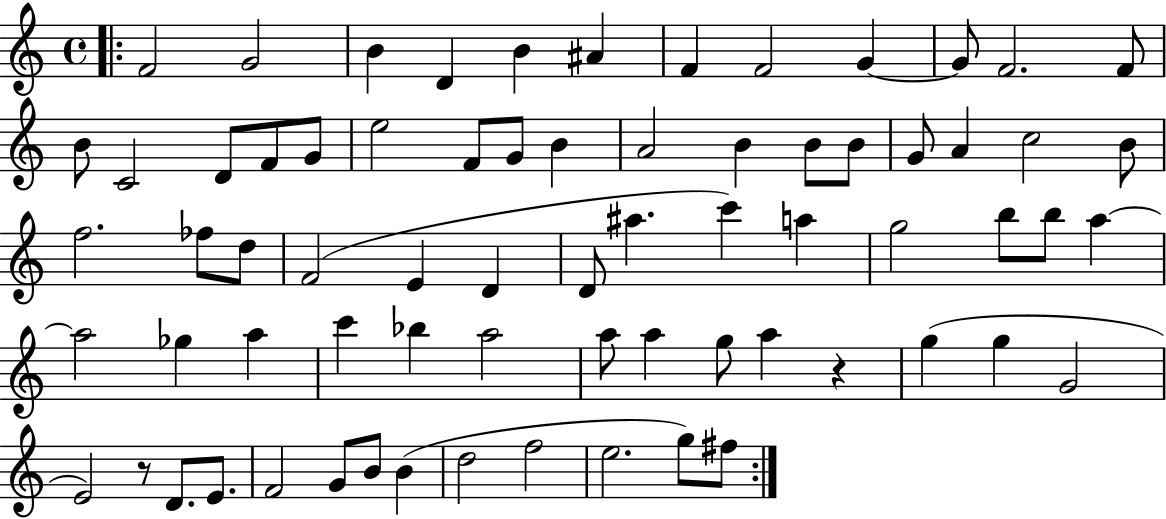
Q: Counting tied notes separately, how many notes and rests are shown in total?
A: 70